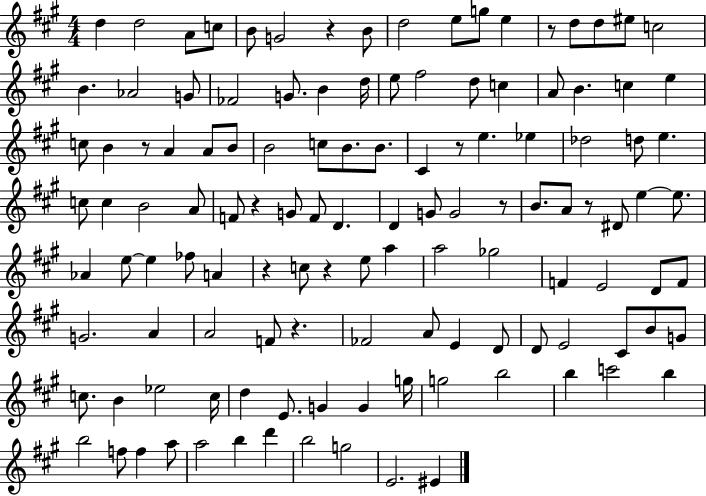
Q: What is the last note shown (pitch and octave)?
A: E#4